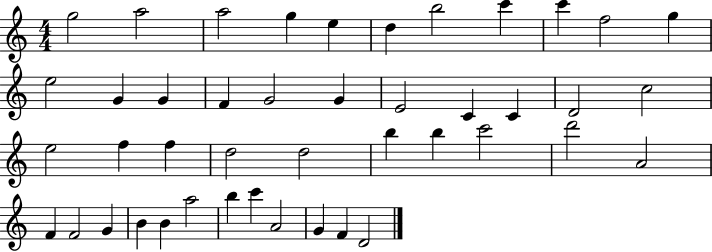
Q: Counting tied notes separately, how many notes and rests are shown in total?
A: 44